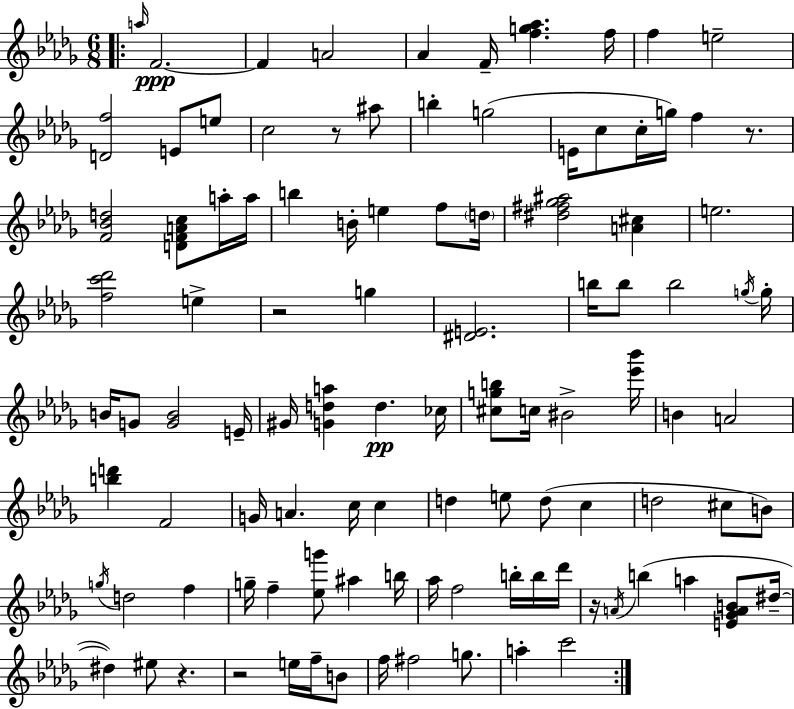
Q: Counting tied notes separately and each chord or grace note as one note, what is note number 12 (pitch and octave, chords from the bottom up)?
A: E4